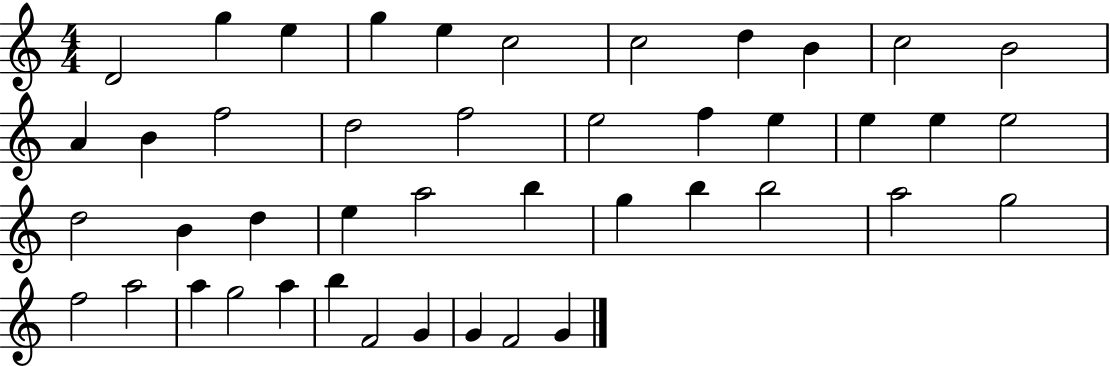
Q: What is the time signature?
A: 4/4